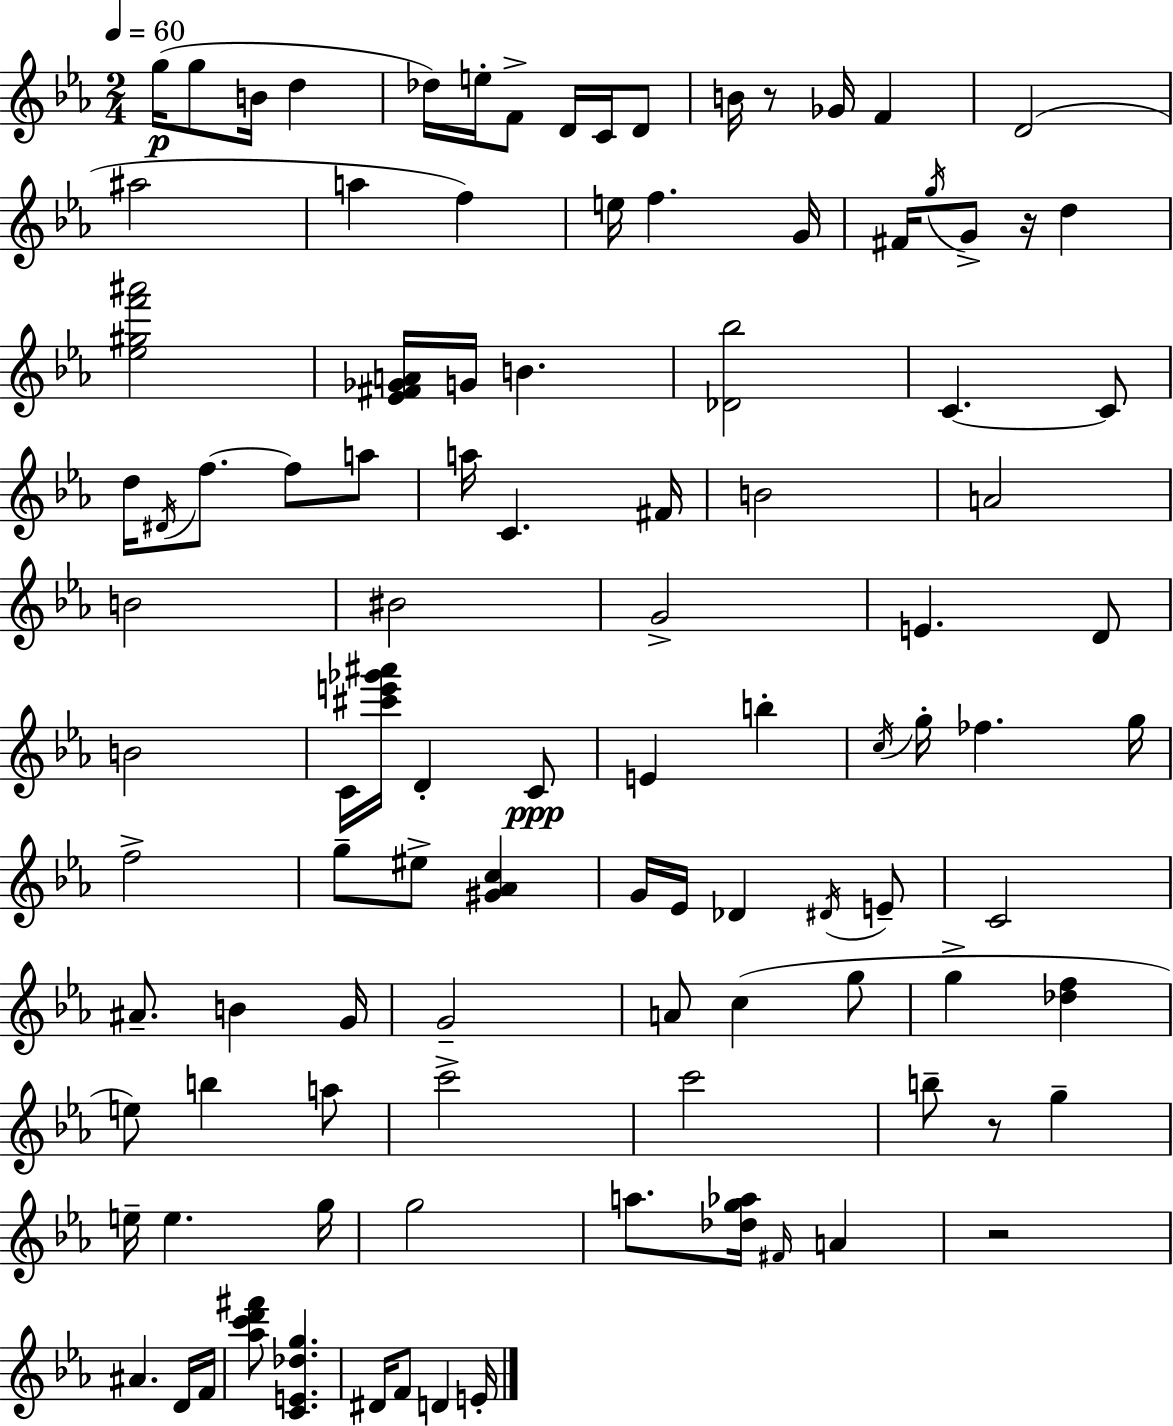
G5/s G5/e B4/s D5/q Db5/s E5/s F4/e D4/s C4/s D4/e B4/s R/e Gb4/s F4/q D4/h A#5/h A5/q F5/q E5/s F5/q. G4/s F#4/s {G5/s} G4/e R/s D5/q [Eb5,G#5,F6,A#6]/h [Eb4,F#4,Gb4,A4]/s G4/s B4/q. [Db4,Bb5]/h C4/q. C4/e D5/s {D#4/s} F5/e. F5/e A5/e A5/s C4/q. F#4/s B4/h A4/h B4/h B#4/h G4/h E4/q. D4/e B4/h C4/s [C#6,E6,Gb6,A#6]/s D4/q C4/e E4/q B5/q {C5/s} G5/s Fb5/q. G5/s F5/h G5/e E#5/e [G#4,Ab4,C5]/q G4/s Eb4/s Db4/q {D#4/s} E4/e C4/h A#4/e. B4/q G4/s G4/h A4/e C5/q G5/e G5/q [Db5,F5]/q E5/e B5/q A5/e C6/h C6/h B5/e R/e G5/q E5/s E5/q. G5/s G5/h A5/e. [Db5,G5,Ab5]/s {F#4/s} A4/q R/h A#4/q. D4/s F4/s [Ab5,C6,D6,F#6]/e [C4,E4,Db5,G5]/q. D#4/s F4/e D4/q E4/s